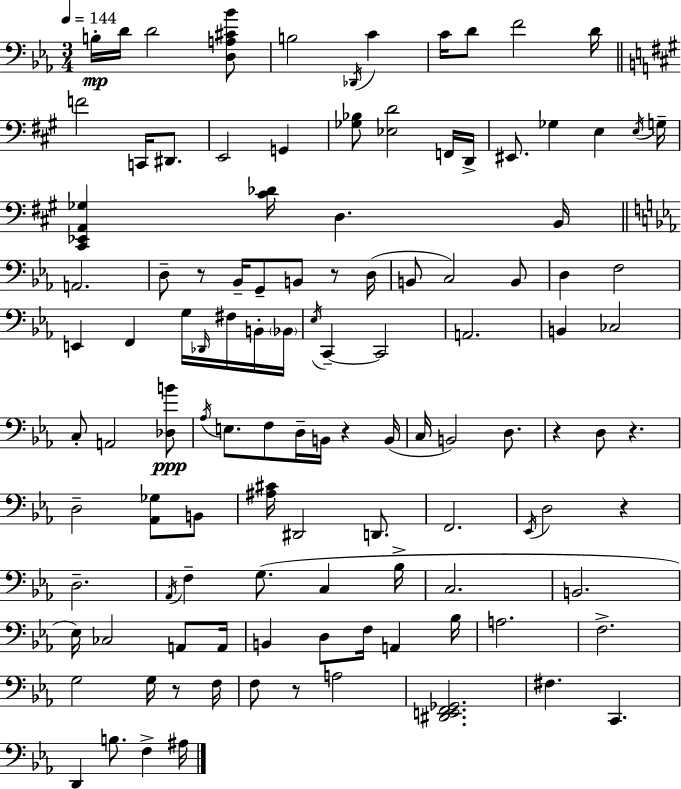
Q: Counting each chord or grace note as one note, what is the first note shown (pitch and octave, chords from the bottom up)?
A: B3